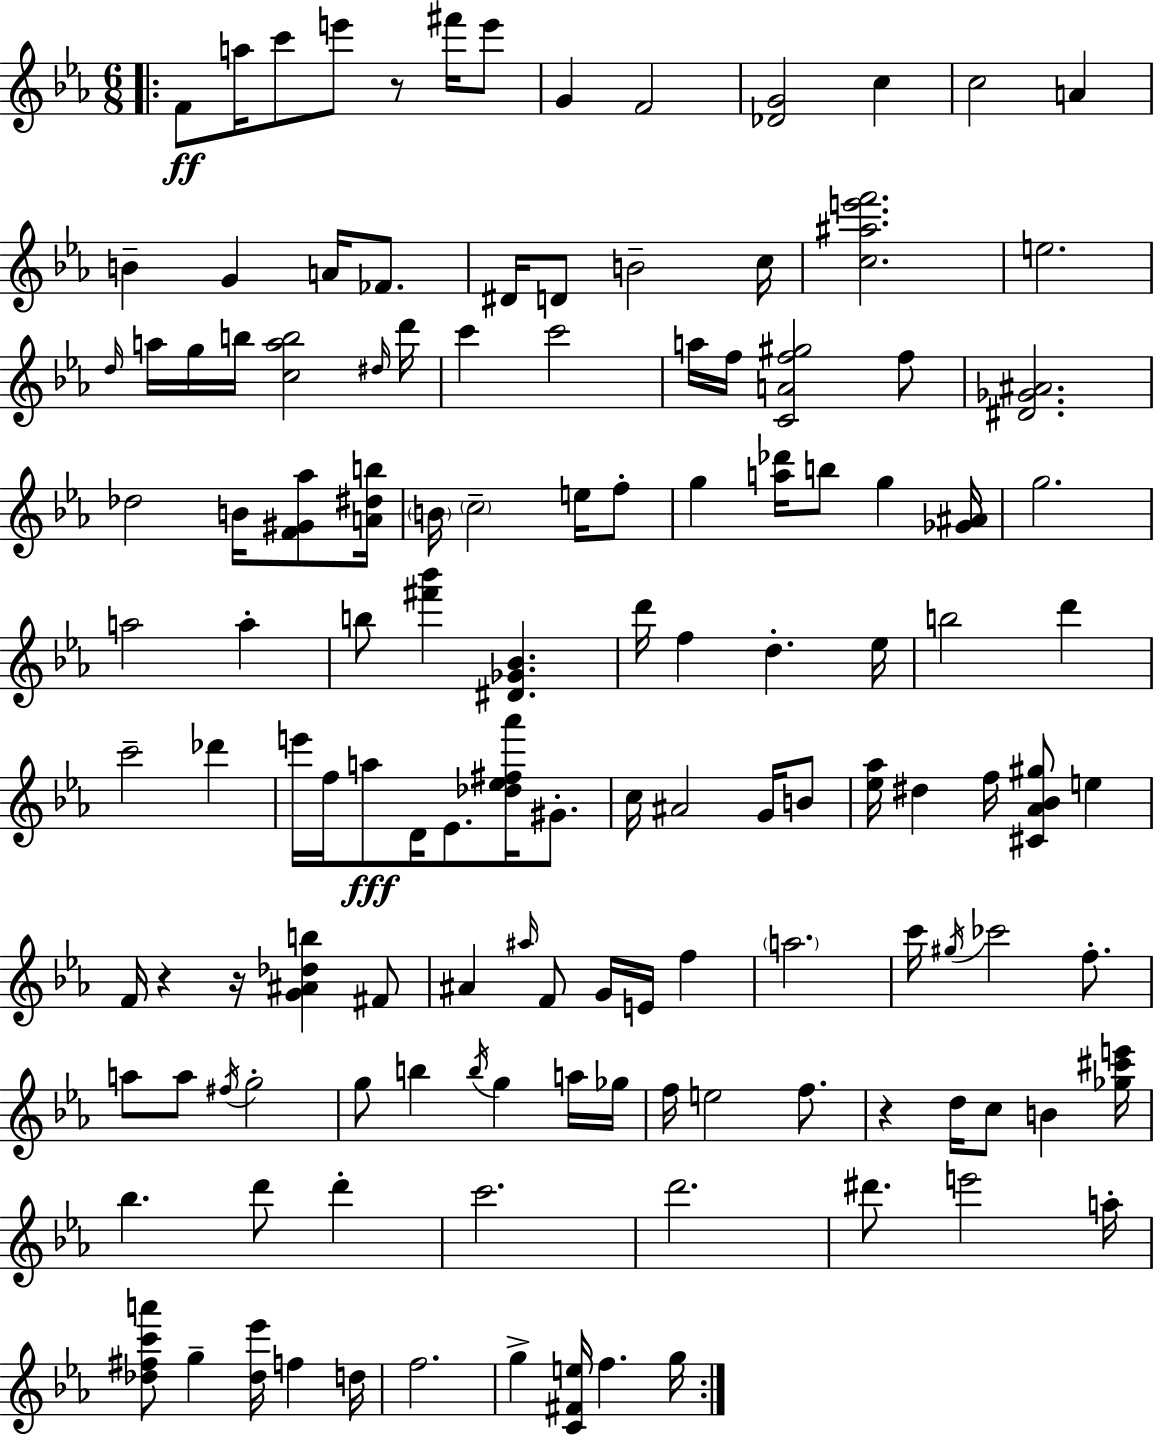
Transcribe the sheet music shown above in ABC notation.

X:1
T:
M:6/8
L:1/8
K:Cm
|: !ff!F =a/2 c' =e' z ^f'/2 =e' | G2 F4 | [_DG]4 c2 | c4 =A2 |
!tenuto!=B2 G2 =A/2 _F3/2 | ^D/2 =D !tenuto!=B4 c/2 | [c^a=e'f']6 | =e6 |
{d/2} =a/2 g/2 =b/2 [c=a=b]4 {^d/2} =d'/2 | c'2 c'4 | =a/2 f/2 [C=Af^g]4 f | [^D_G^A]6 |
_d4 =B/2 [F^Ga] [=A^d=b]/2 | =B/2 !tenuto!c4 =e/2 .f | g2 [=a_d']/2 =b g2 [_G^A]/2 | g6 |
=a4 .=a2 | =b [^f'_b']2 [^D_G_B]3 | d'/2 f2 .d3 e/2 | =b4 d'2 |
!tenuto!c'4 _d'2 | =e'/2 f/2 !fff!=a D/2 _E3/2 [_d_e^f_a']/2 .^G3/2 | c/2 ^A4 G/2 =B | [ea]/2 ^d2 f/2 [^CAB^g] =e2 |
F/2 z2 z/2 [G^A_d=b]2 ^F | ^A2 {^a/2} F G/2 =E/2 f2 | =a6 | c'/2 {/^g/2} _c'4 .f3/2 |
=a =a {/^f/2} .g4 | g =b2 {/=b/2} g2 =a/2 _g/2 | f/2 =e4 f3/2 | z2 d/2 c =B2 [_g^c'=e']/2 |
b3 d' .d'2 | c'6 | d'6 | ^d'3/2 =e'4 .=a/2 |
[_d^fc'=a'] !tenuto!g2 [_de']/2 =f2 =d/2 | f6 | !accent!g2 [C^F=e]/2 =f3 g/2 :|